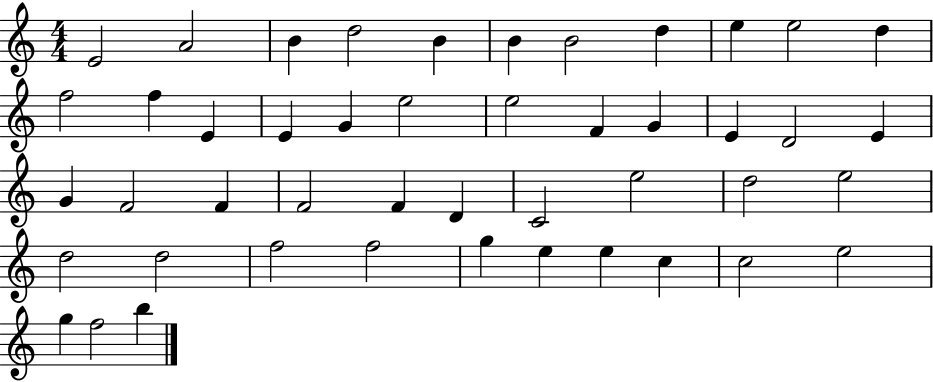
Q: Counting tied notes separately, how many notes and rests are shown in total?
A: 46